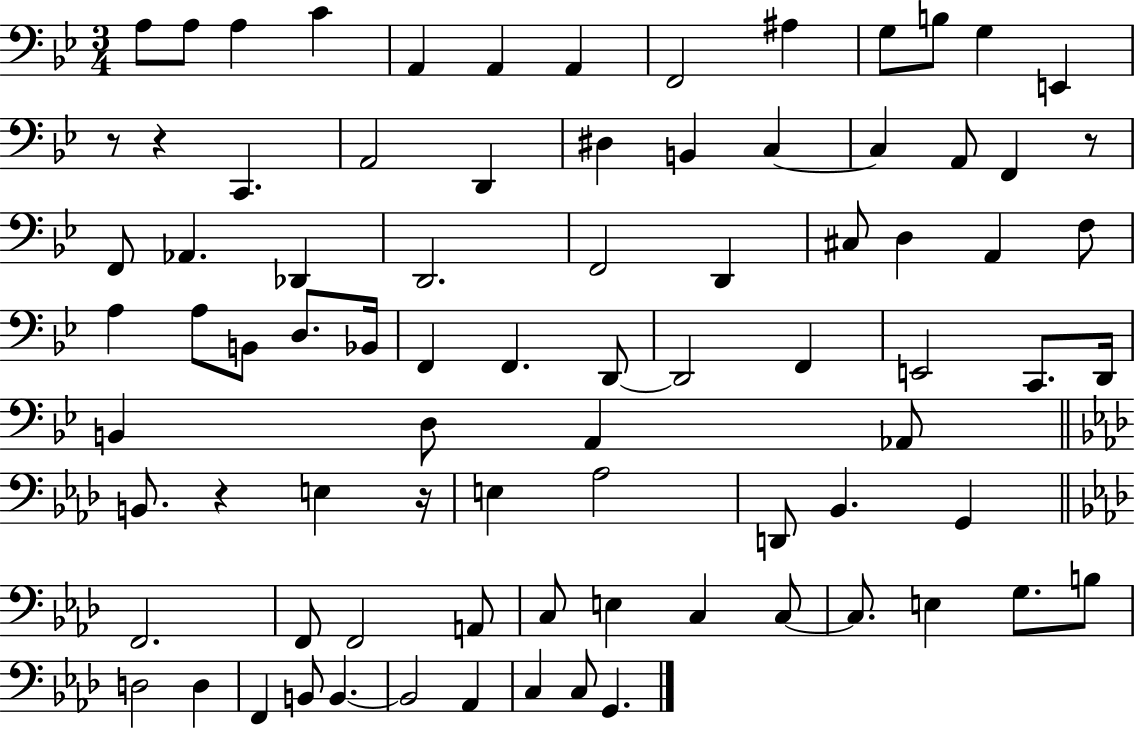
A3/e A3/e A3/q C4/q A2/q A2/q A2/q F2/h A#3/q G3/e B3/e G3/q E2/q R/e R/q C2/q. A2/h D2/q D#3/q B2/q C3/q C3/q A2/e F2/q R/e F2/e Ab2/q. Db2/q D2/h. F2/h D2/q C#3/e D3/q A2/q F3/e A3/q A3/e B2/e D3/e. Bb2/s F2/q F2/q. D2/e D2/h F2/q E2/h C2/e. D2/s B2/q D3/e A2/q Ab2/e B2/e. R/q E3/q R/s E3/q Ab3/h D2/e Bb2/q. G2/q F2/h. F2/e F2/h A2/e C3/e E3/q C3/q C3/e C3/e. E3/q G3/e. B3/e D3/h D3/q F2/q B2/e B2/q. B2/h Ab2/q C3/q C3/e G2/q.